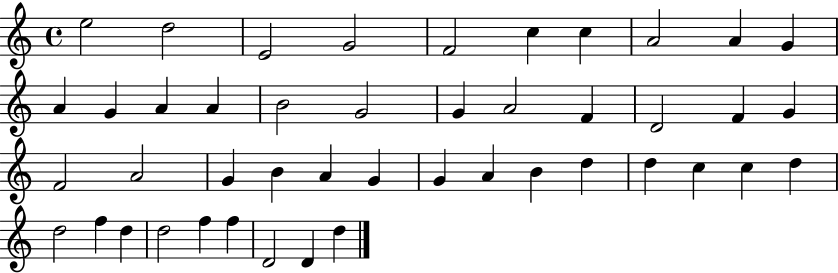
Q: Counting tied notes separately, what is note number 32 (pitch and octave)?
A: D5